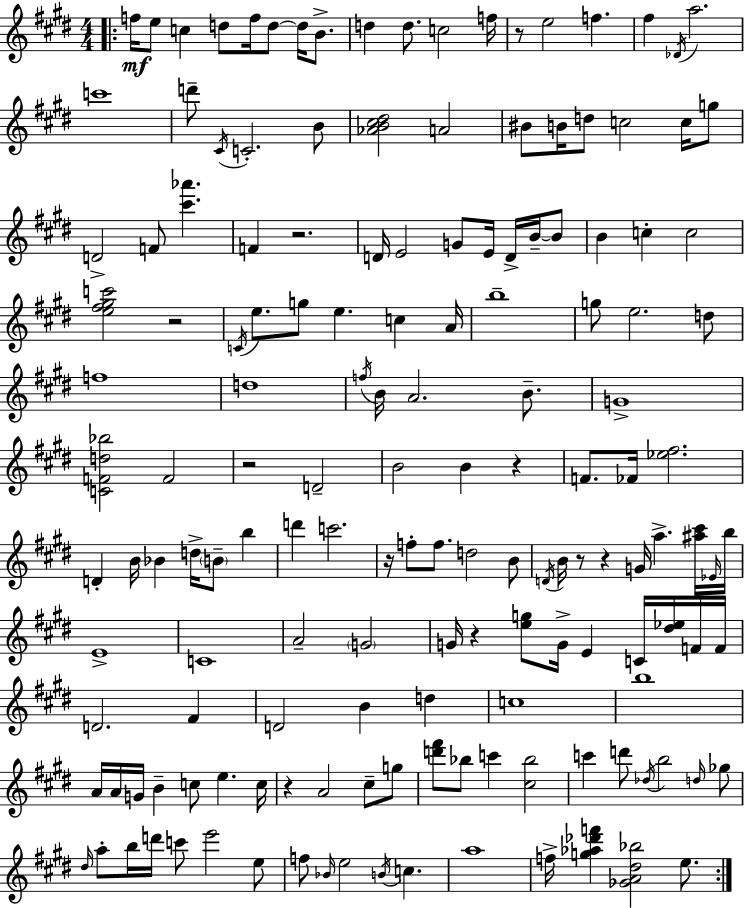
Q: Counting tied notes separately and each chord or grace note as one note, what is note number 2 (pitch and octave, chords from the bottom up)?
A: E5